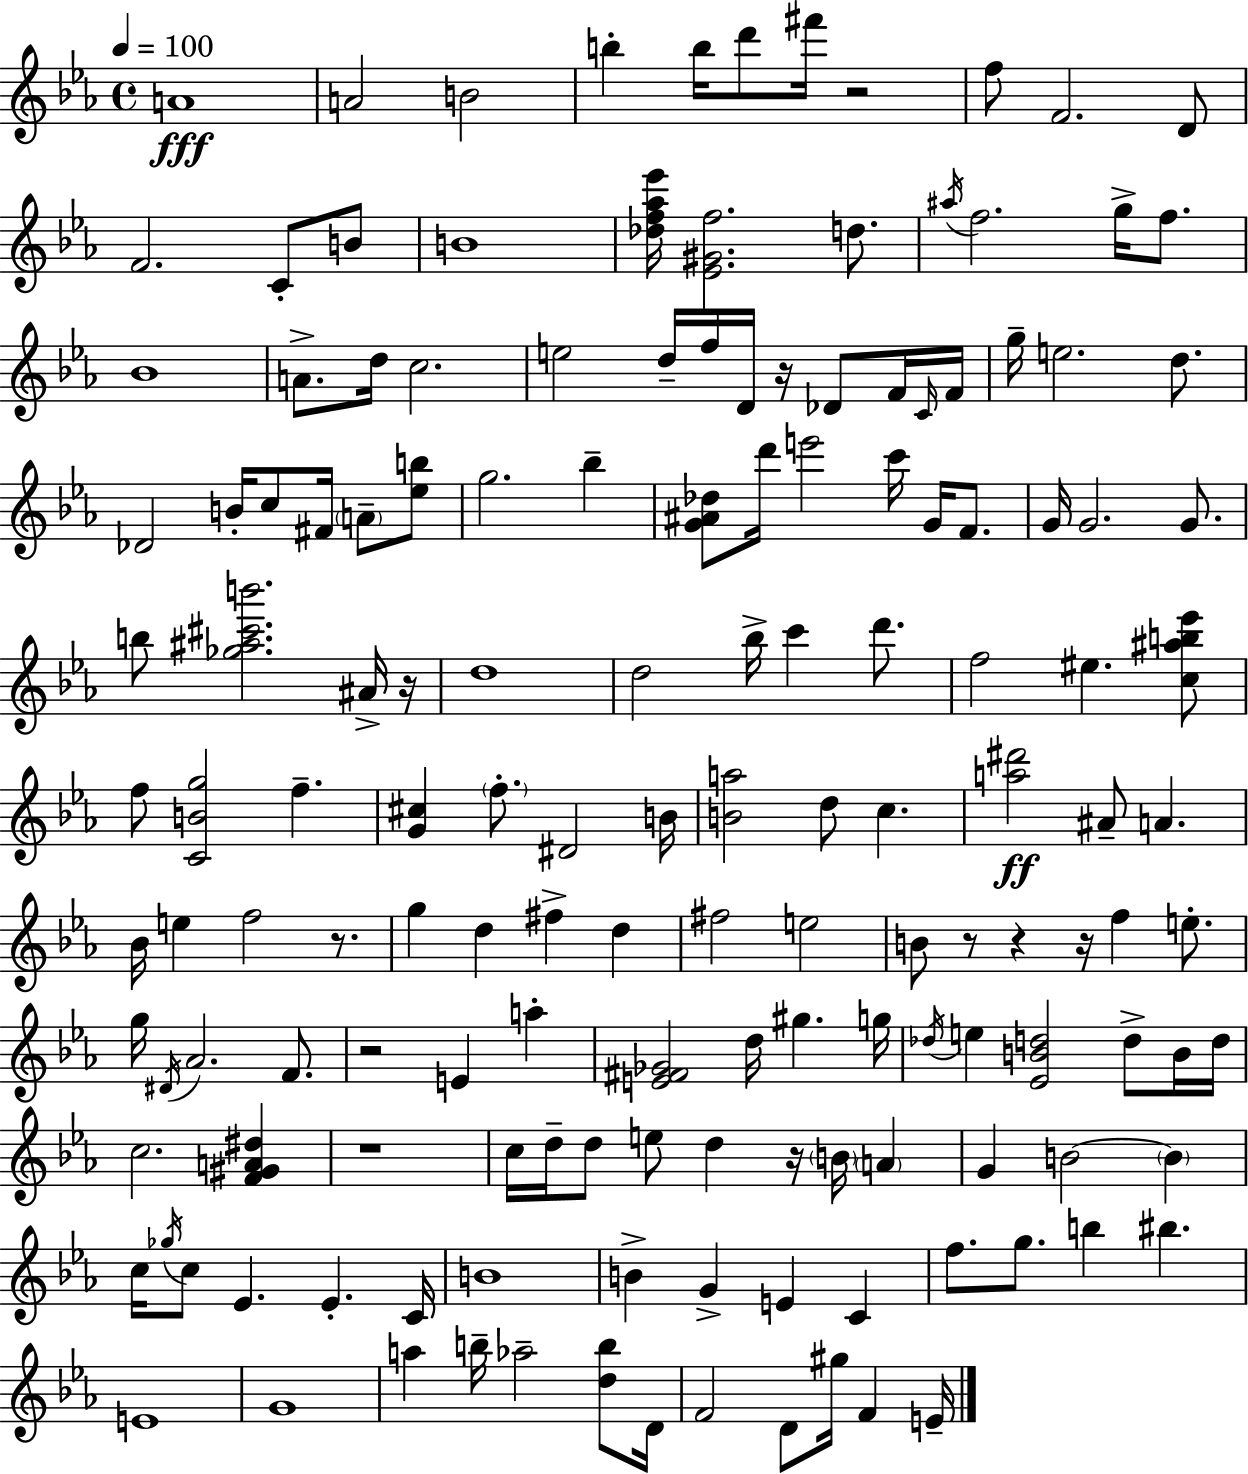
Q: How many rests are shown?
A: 10